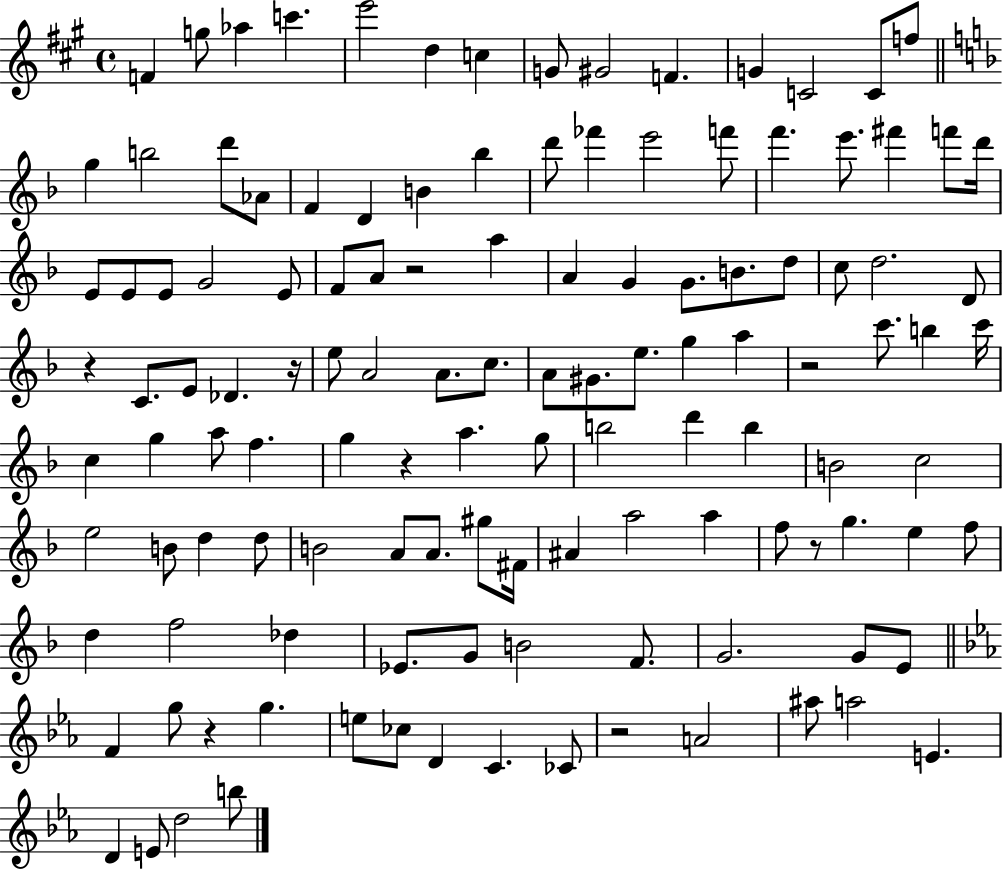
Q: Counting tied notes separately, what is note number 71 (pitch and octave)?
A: D6